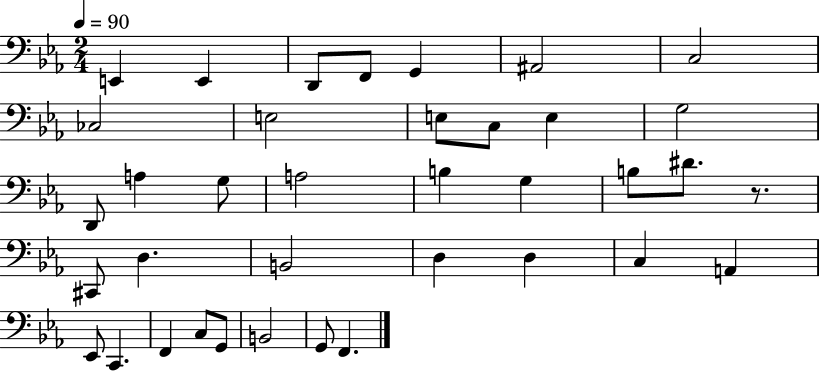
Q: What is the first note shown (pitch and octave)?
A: E2